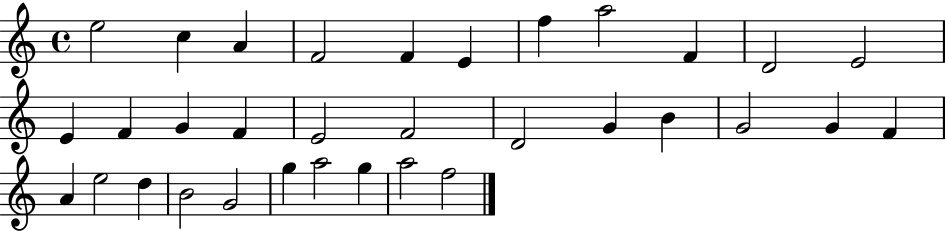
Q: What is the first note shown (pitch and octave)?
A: E5